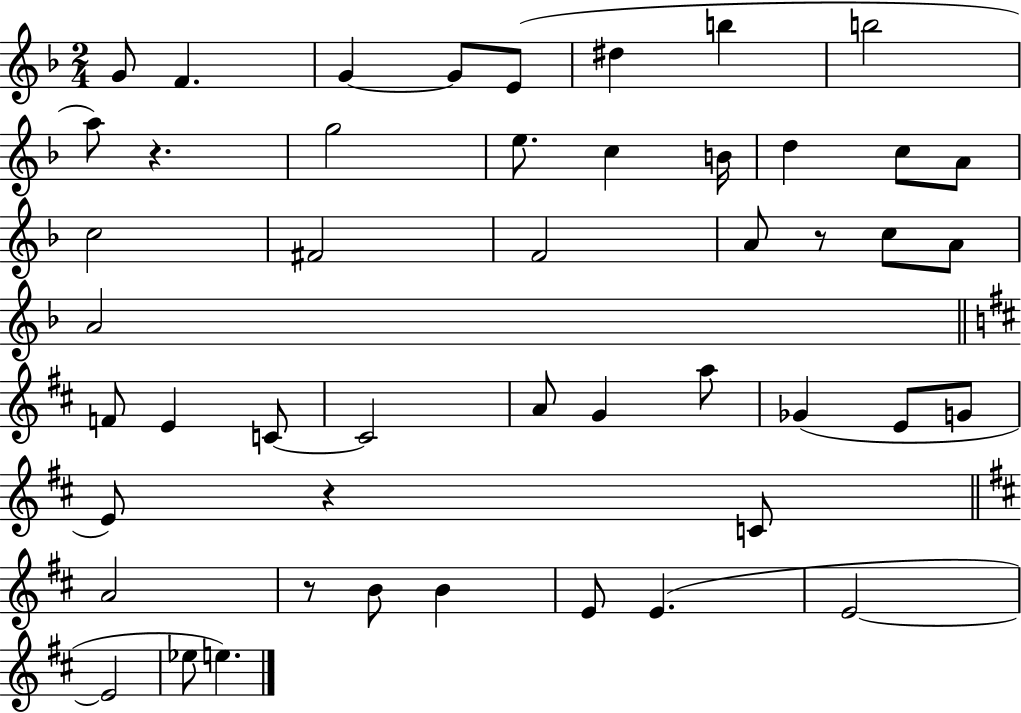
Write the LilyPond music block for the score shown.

{
  \clef treble
  \numericTimeSignature
  \time 2/4
  \key f \major
  g'8 f'4. | g'4~ g'8 e'8( | dis''4 b''4 | b''2 | \break a''8) r4. | g''2 | e''8. c''4 b'16 | d''4 c''8 a'8 | \break c''2 | fis'2 | f'2 | a'8 r8 c''8 a'8 | \break a'2 | \bar "||" \break \key b \minor f'8 e'4 c'8~ | c'2 | a'8 g'4 a''8 | ges'4( e'8 g'8 | \break e'8) r4 c'8 | \bar "||" \break \key d \major a'2 | r8 b'8 b'4 | e'8 e'4.( | e'2~ | \break e'2 | ees''8 e''4.) | \bar "|."
}